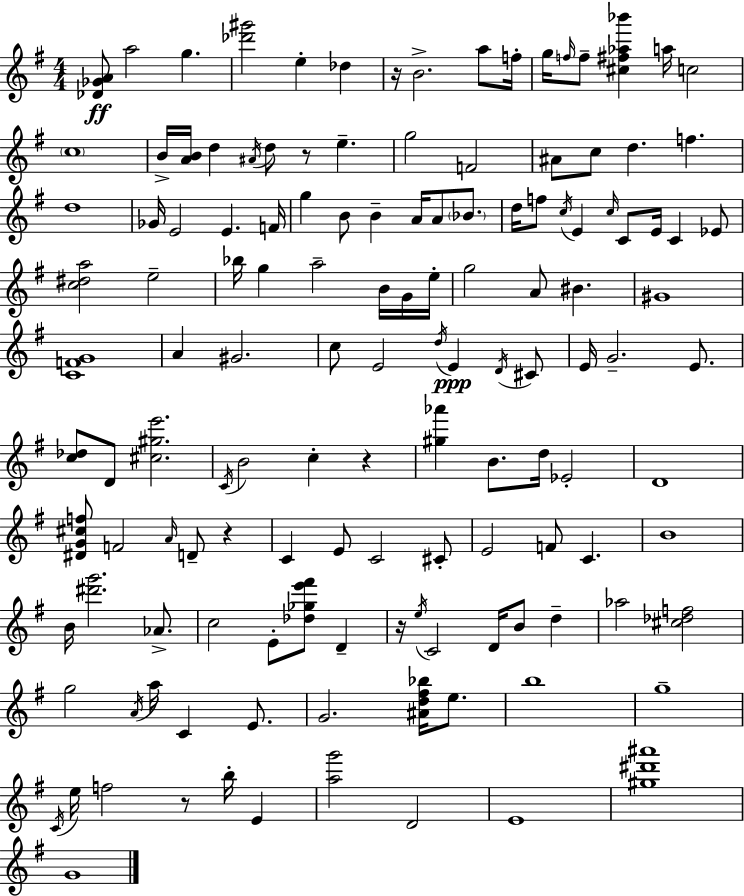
{
  \clef treble
  \numericTimeSignature
  \time 4/4
  \key e \minor
  <des' ges' a'>8\ff a''2 g''4. | <des''' gis'''>2 e''4-. des''4 | r16 b'2.-> a''8 f''16-. | g''16 \grace { f''16 } f''8-- <cis'' fis'' aes'' bes'''>4 a''16 c''2 | \break \parenthesize c''1 | b'16-> <a' b'>16 d''4 \acciaccatura { ais'16 } d''8 r8 e''4.-- | g''2 f'2 | ais'8 c''8 d''4. f''4. | \break d''1 | ges'16 e'2 e'4. f'16 | g''4 b'8 b'4-- a'16 a'8 \parenthesize bes'8. | d''16 f''8 \acciaccatura { c''16 } e'4 \grace { c''16 } c'8 e'16 c'4 ees'8 | \break <c'' dis'' a''>2 e''2-- | bes''16 g''4 a''2-- b'16 g'16 e''16-. | g''2 a'8 bis'4. | gis'1 | \break <c' f' g'>1 | a'4 gis'2. | c''8 e'2 \acciaccatura { d''16 }\ppp e'4 \acciaccatura { d'16 } cis'8 | e'16 g'2.-- e'8. | \break <c'' des''>8 d'8 <cis'' gis'' e'''>2. | \acciaccatura { c'16 } b'2 c''4-. r4 | <gis'' aes'''>4 b'8. d''16 ees'2-. | d'1 | \break <dis' g' cis'' f''>8 f'2 \grace { a'16 } d'8-- r4 | c'4 e'8 c'2 cis'8-. | e'2 f'8 c'4. | b'1 | \break b'16 <dis''' g'''>2. aes'8.-> | c''2 e'8-. <des'' ges'' e''' fis'''>8 d'4-- | r16 \acciaccatura { e''16 } c'2 d'16 b'8 d''4-- | aes''2 <cis'' des'' f''>2 | \break g''2 \acciaccatura { a'16 } a''16 c'4 e'8. | g'2. <ais' d'' fis'' bes''>16 e''8. | b''1 | g''1-- | \break \acciaccatura { c'16 } e''16 f''2 r8 b''16-. e'4 | <a'' g'''>2 d'2 | e'1 | <gis'' dis''' ais'''>1 | \break g'1 | \bar "|."
}